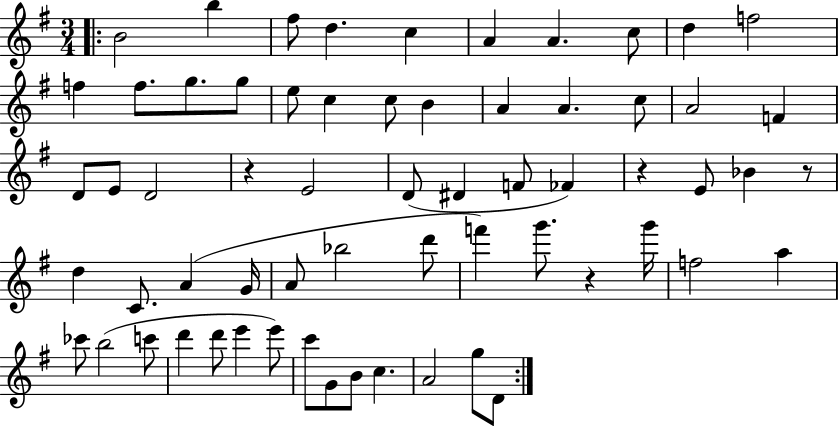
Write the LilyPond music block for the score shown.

{
  \clef treble
  \numericTimeSignature
  \time 3/4
  \key g \major
  \repeat volta 2 { \bar ".|:" b'2 b''4 | fis''8 d''4. c''4 | a'4 a'4. c''8 | d''4 f''2 | \break f''4 f''8. g''8. g''8 | e''8 c''4 c''8 b'4 | a'4 a'4. c''8 | a'2 f'4 | \break d'8 e'8 d'2 | r4 e'2 | d'8( dis'4 f'8 fes'4) | r4 e'8 bes'4 r8 | \break d''4 c'8. a'4( g'16 | a'8 bes''2 d'''8 | f'''4) g'''8. r4 g'''16 | f''2 a''4 | \break ces'''8 b''2( c'''8 | d'''4 d'''8 e'''4 e'''8) | c'''8 g'8 b'8 c''4. | a'2 g''8 d'8 | \break }
}